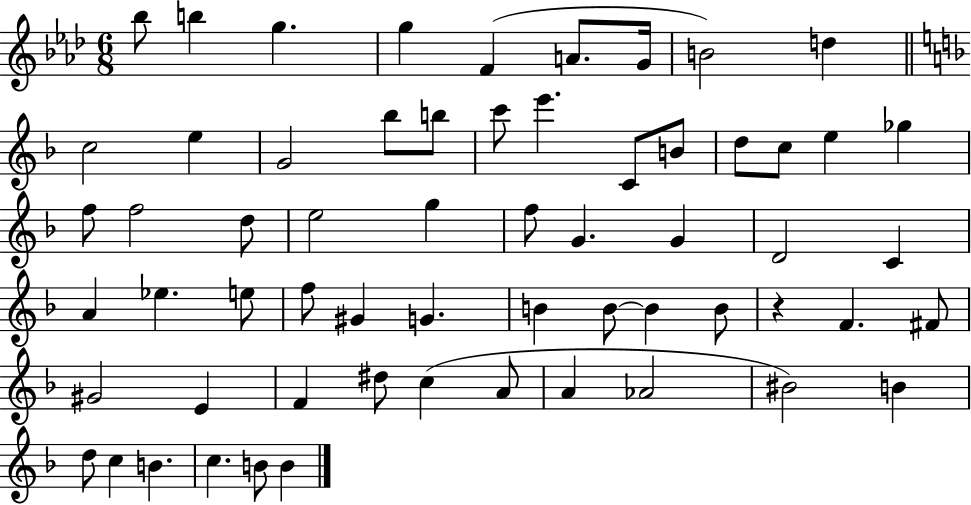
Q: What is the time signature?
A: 6/8